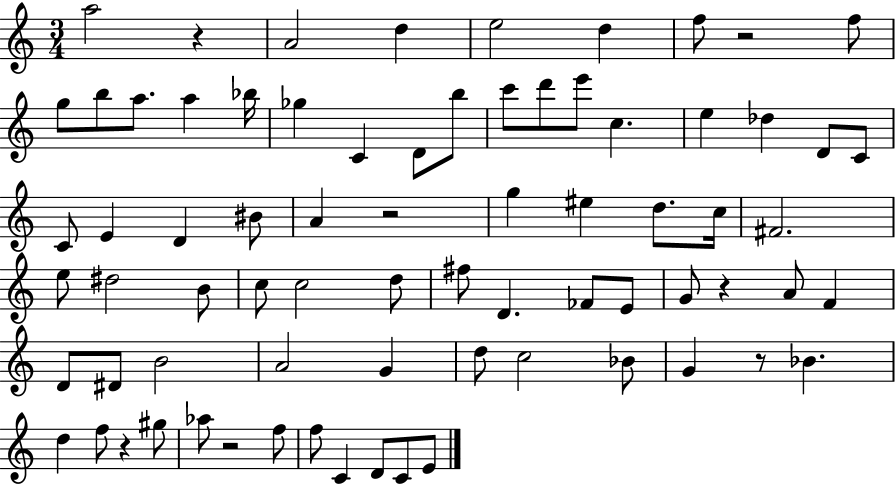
{
  \clef treble
  \numericTimeSignature
  \time 3/4
  \key c \major
  a''2 r4 | a'2 d''4 | e''2 d''4 | f''8 r2 f''8 | \break g''8 b''8 a''8. a''4 bes''16 | ges''4 c'4 d'8 b''8 | c'''8 d'''8 e'''8 c''4. | e''4 des''4 d'8 c'8 | \break c'8 e'4 d'4 bis'8 | a'4 r2 | g''4 eis''4 d''8. c''16 | fis'2. | \break e''8 dis''2 b'8 | c''8 c''2 d''8 | fis''8 d'4. fes'8 e'8 | g'8 r4 a'8 f'4 | \break d'8 dis'8 b'2 | a'2 g'4 | d''8 c''2 bes'8 | g'4 r8 bes'4. | \break d''4 f''8 r4 gis''8 | aes''8 r2 f''8 | f''8 c'4 d'8 c'8 e'8 | \bar "|."
}